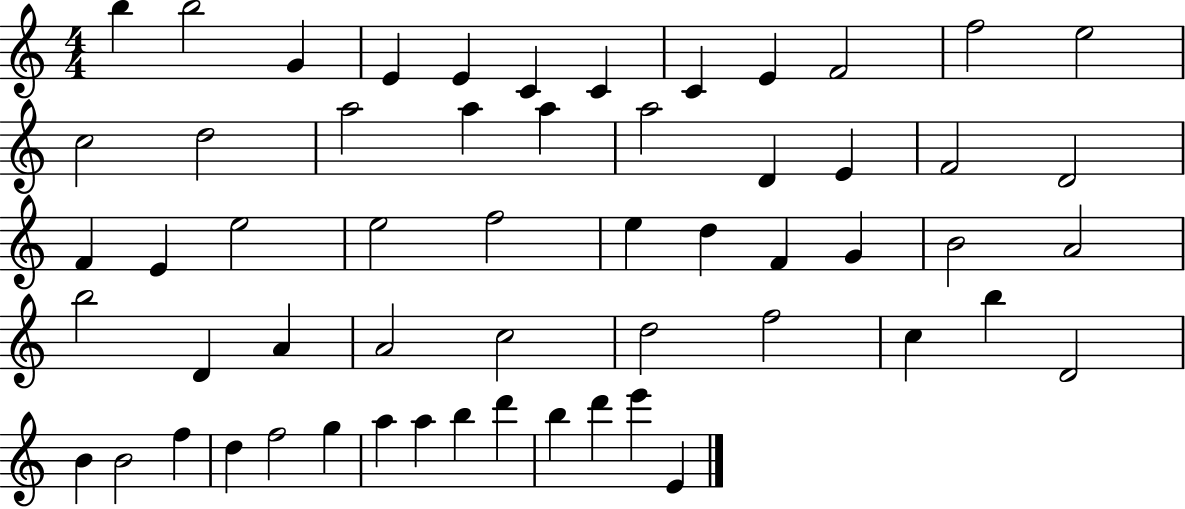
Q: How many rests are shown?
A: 0